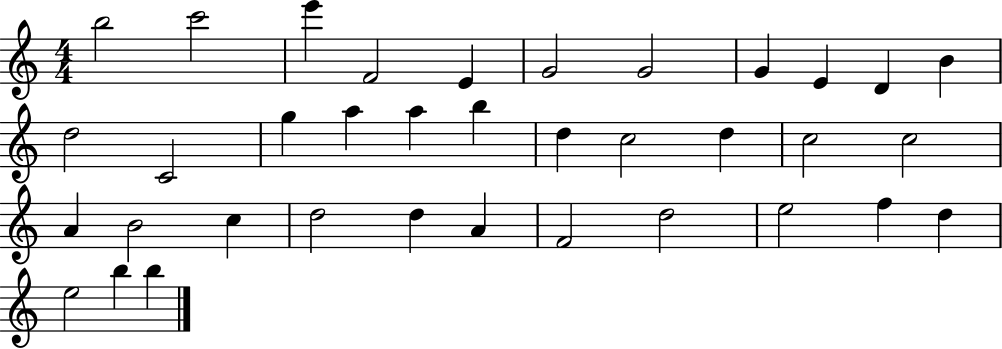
{
  \clef treble
  \numericTimeSignature
  \time 4/4
  \key c \major
  b''2 c'''2 | e'''4 f'2 e'4 | g'2 g'2 | g'4 e'4 d'4 b'4 | \break d''2 c'2 | g''4 a''4 a''4 b''4 | d''4 c''2 d''4 | c''2 c''2 | \break a'4 b'2 c''4 | d''2 d''4 a'4 | f'2 d''2 | e''2 f''4 d''4 | \break e''2 b''4 b''4 | \bar "|."
}